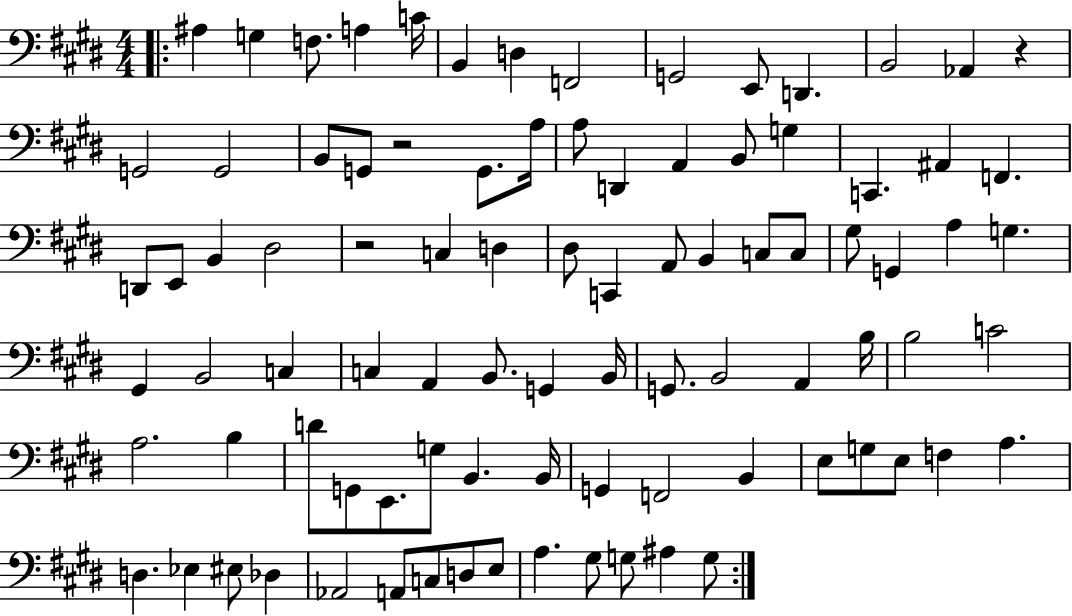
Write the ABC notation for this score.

X:1
T:
M:4/4
L:1/8
K:E clef=bass
|: ^A,2 =G,2 =F,3/2 =A,2 =C/2 | B,,2 =D,2 =F,,4 | =G,,4 E,, =D,,3 | B,,4 _A,,2 z2 |
=G,,4 =G,,4 | B,, =G,, z4 =G,,3/2 A,/2 | A, =D,,2 A,,2 B,, =G,2 | =C,,3 ^A,,2 =F,,3 |
=D,, E,, B,,2 ^D,4 | z4 =C,2 =D,2 | D, =C,,2 A,, B,,2 =C, =C, | G, =G,,2 A,2 =G,3 |
G,,2 B,,4 =C,2 | =C,2 A,,2 B,,3/2 =G,,2 B,,/2 | =G,,3/2 B,,4 A,,2 B,/2 | B,4 =C4 |
A,6 B,2 | =D =G,, E,,3/2 =G, B,,3 B,,/2 | =G,,2 =F,,4 B,,2 | E, =G, E, =F,2 A,3 |
=D,3 _E,2 ^E, _D,2 | _A,,4 =A,, =C, =D, E, | A,3 G, =G, ^A,2 =G, :|